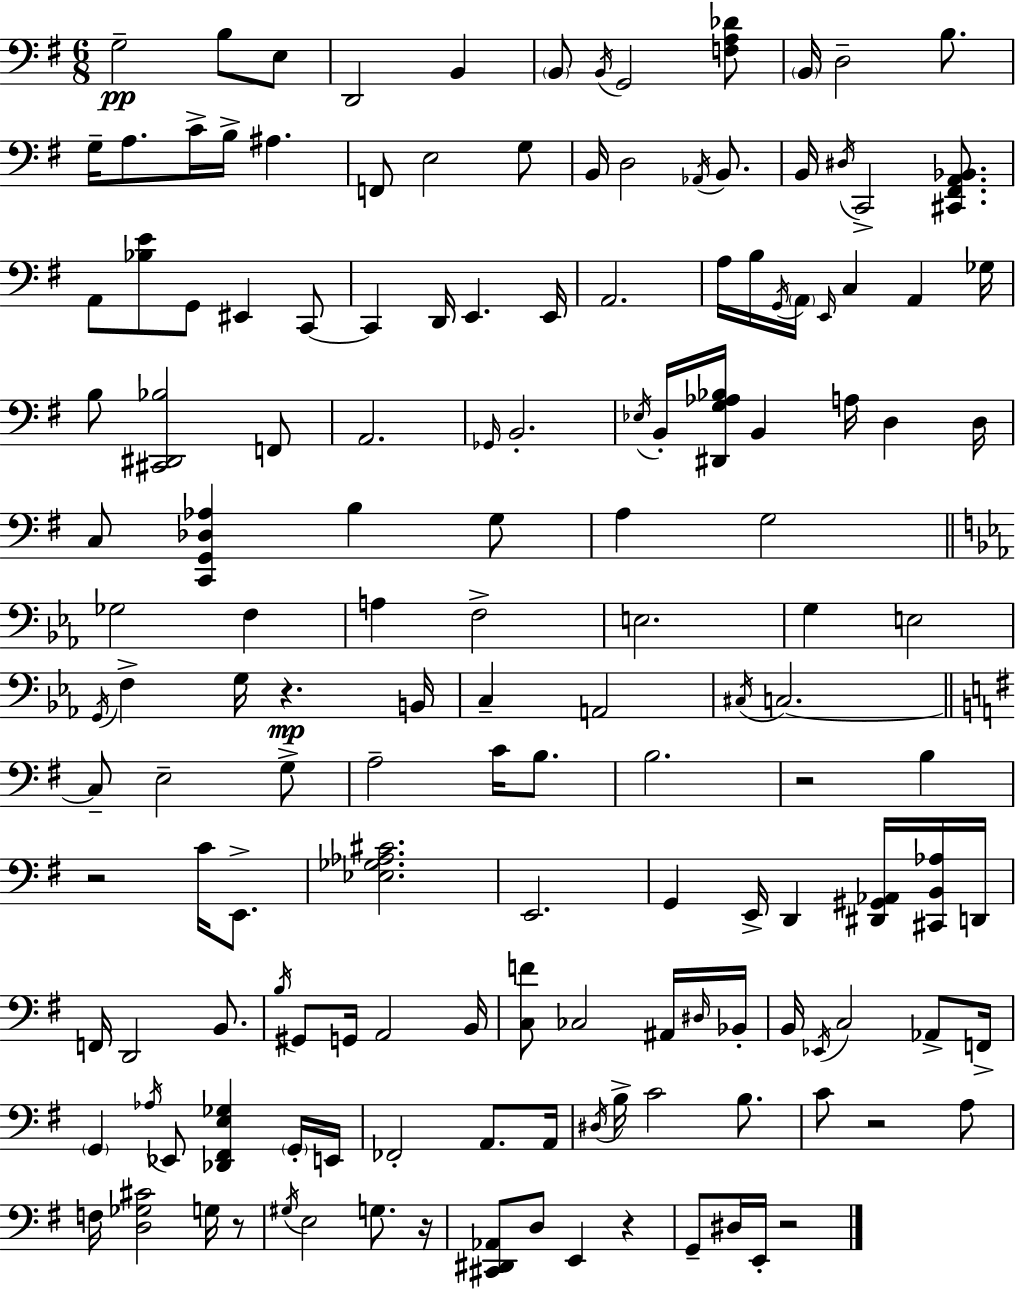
G3/h B3/e E3/e D2/h B2/q B2/e {B2/s} G2/h [F3,A3,Db4]/e B2/s D3/h B3/e. G3/s A3/e. C4/s B3/s A#3/q. F2/e E3/h G3/e B2/s D3/h {Ab2/s} B2/e. B2/s {D#3/s} C2/h [C#2,F#2,A2,Bb2]/e. A2/e [Bb3,E4]/e G2/e E#2/q C2/e C2/q D2/s E2/q. E2/s A2/h. A3/s B3/s {G2/s} A2/s {E2/s} C3/q A2/q Gb3/s B3/e [C#2,D#2,Bb3]/h F2/e A2/h. {Gb2/s} B2/h. {Eb3/s} B2/s [D#2,G3,Ab3,Bb3]/s B2/q A3/s D3/q D3/s C3/e [C2,G2,Db3,Ab3]/q B3/q G3/e A3/q G3/h Gb3/h F3/q A3/q F3/h E3/h. G3/q E3/h {G2/s} F3/q G3/s R/q. B2/s C3/q A2/h {C#3/s} C3/h. C3/e E3/h G3/e A3/h C4/s B3/e. B3/h. R/h B3/q R/h C4/s E2/e. [Eb3,Gb3,Ab3,C#4]/h. E2/h. G2/q E2/s D2/q [D#2,G#2,Ab2]/s [C#2,B2,Ab3]/s D2/s F2/s D2/h B2/e. {B3/s} G#2/e G2/s A2/h B2/s [C3,F4]/e Cb3/h A#2/s {D#3/s} Bb2/s B2/s {Eb2/s} C3/h Ab2/e F2/s G2/q {Ab3/s} Eb2/e [Db2,F#2,E3,Gb3]/q G2/s E2/s Fb2/h A2/e. A2/s {D#3/s} B3/s C4/h B3/e. C4/e R/h A3/e F3/s [D3,Gb3,C#4]/h G3/s R/e {G#3/s} E3/h G3/e. R/s [C#2,D#2,Ab2]/e D3/e E2/q R/q G2/e D#3/s E2/s R/h